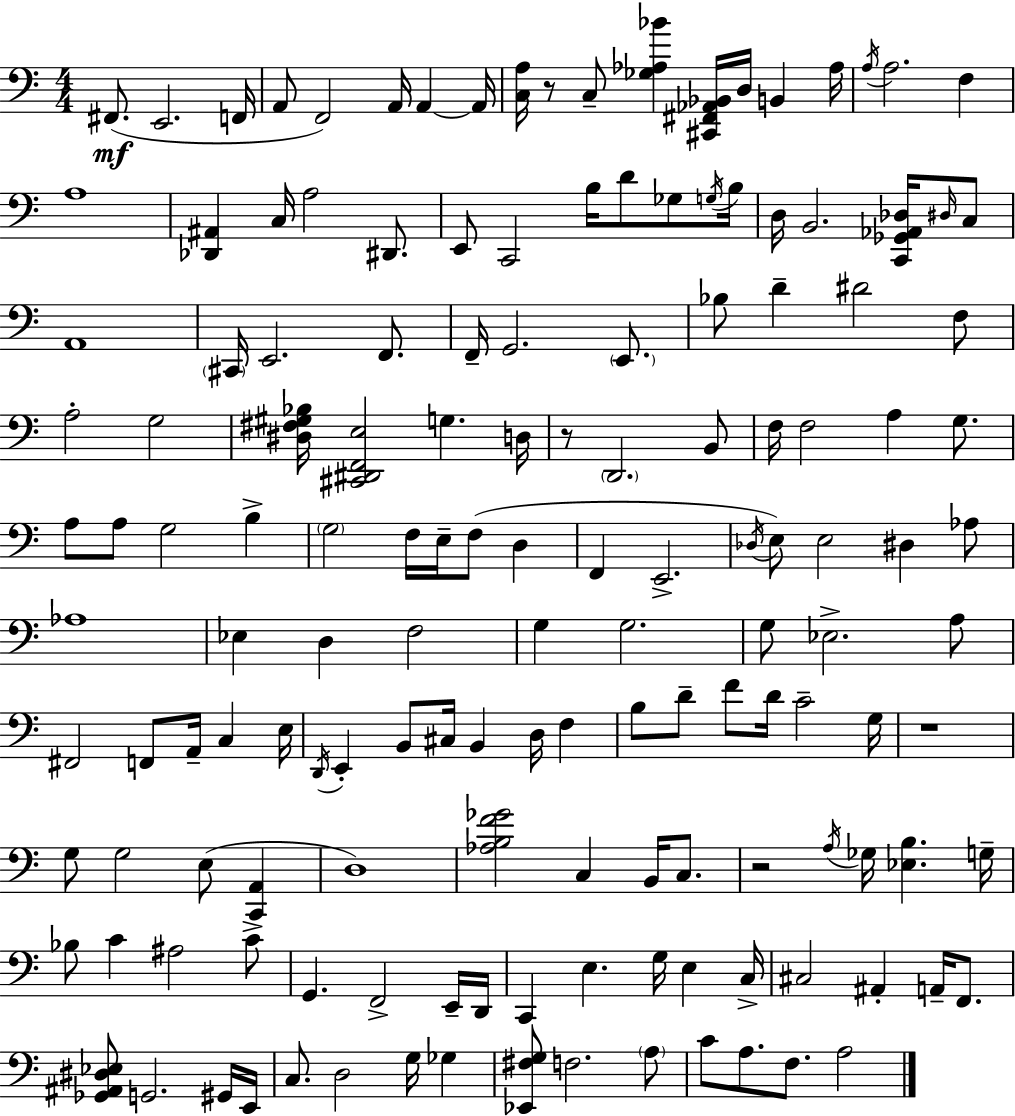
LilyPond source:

{
  \clef bass
  \numericTimeSignature
  \time 4/4
  \key c \major
  fis,8.(\mf e,2. f,16 | a,8 f,2) a,16 a,4~ a,16 | <c a>16 r8 c8-- <ges aes bes'>4 <cis, fis, aes, bes,>16 d16 b,4 aes16 | \acciaccatura { a16 } a2. f4 | \break a1 | <des, ais,>4 c16 a2 dis,8. | e,8 c,2 b16 d'8 ges8 \acciaccatura { g16 } b16 | d16 b,2. <c, ges, aes, des>16 \grace { dis16 } c8 | \break a,1 | \parenthesize cis,16 e,2. f,8. | f,16-- g,2. \parenthesize e,8. | bes8 d'4-- dis'2 f8 | \break a2-. g2 | <dis fis gis bes>16 <cis, dis, f, e>2 g4. d16 | r8 \parenthesize d,2. b,8 | f16 f2 a4 g8. | \break a8 a8 g2 b4-> | \parenthesize g2 f16 e16-- f8( d4 | f,4 e,2.-> | \acciaccatura { des16 } e8) e2 dis4 aes8 | \break aes1 | ees4 d4 f2 | g4 g2. | g8 ees2.-> a8 | \break fis,2 f,8 a,16-- c4 e16 | \acciaccatura { d,16 } e,4-. b,8 cis16 b,4 d16 f4 | b8 d'8-- f'8 d'16 c'2-- g16 | r1 | \break g8 g2 e8( <c, a,>4 | d1) | <aes b f' ges'>2 c4 b,16 c8. | r2 \acciaccatura { a16 } ges16 <ees b>4. g16-- | \break bes8 c'4 ais2 c'8-> | g,4. f,2-> e,16-- d,16 | c,4 e4. g16 e4 c16-> | cis2 ais,4-. a,16-- f,8. | \break <ges, ais, dis ees>8 g,2. gis,16 e,16 | c8. d2 g16 ges4 | <ees, fis g>8 f2. \parenthesize a8 | c'8 a8. f8. a2 | \break \bar "|."
}